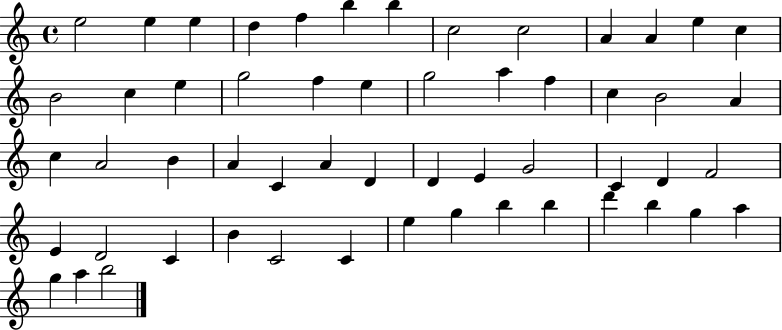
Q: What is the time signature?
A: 4/4